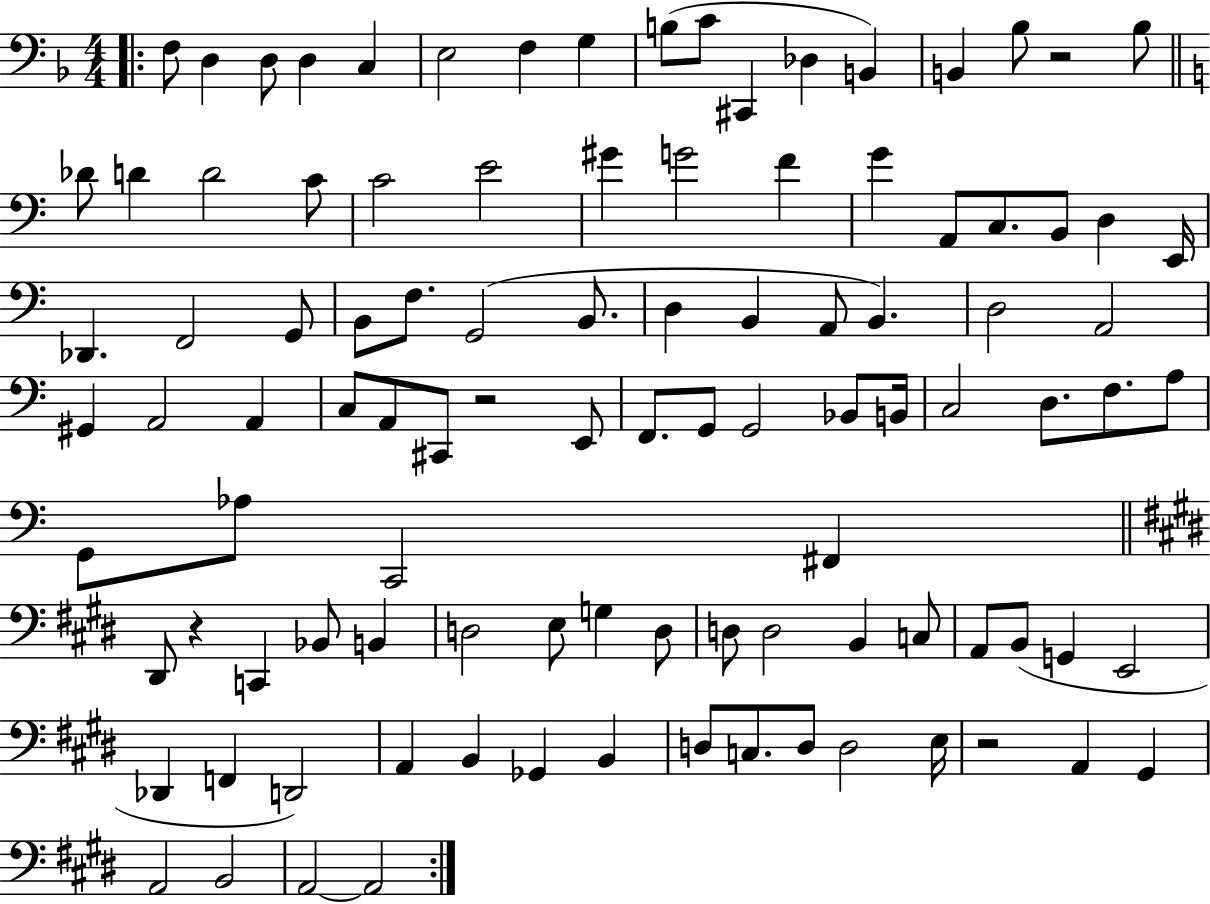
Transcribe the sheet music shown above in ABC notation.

X:1
T:
M:4/4
L:1/8
K:F clef=bass
|: F, D,2 D, D,2 C,2 | E,4 F,2 G,2 | (=B, C ^C,,2 _D,2 =B,,2) | =B,,2 _B, z4 _B, ||
K:C clef=bass
_D =D2 =D4 C | C4 E4 | ^G2 =G4 F2 | G2 A,, C,3/2 B,, D,2 E,,/2 |
_D,,3 F,,4 G,, | B,, F,3/2 (G,,4 B,,3/2 | D,2 B,,2 A,, B,,3) | D,4 A,,4 |
^G,,2 A,,4 A,,2 | C, A,, ^C,, z4 E,, | F,,3/2 G,, G,,4 _B,, =B,,/2 | C,4 D,3/2 F,3/2 A, |
G,, _A, C,,4 ^F,,2 ||
K:E clef=bass
D,, z2 =C,,2 _B,, =B,,2 | =D,4 E, =G,2 =D, | =D, =D,4 B,,2 =C, | A,, (B,, =G,,2 E,,4 |
_D,,2 =F,,2 =D,,4) | A,,2 B,,2 _G,,2 B,,2 | =D, =C,3/2 =D, =D,4 E,/2 | z4 A,,2 G,,2 |
A,,4 B,,4 | A,,4- A,,4 :|